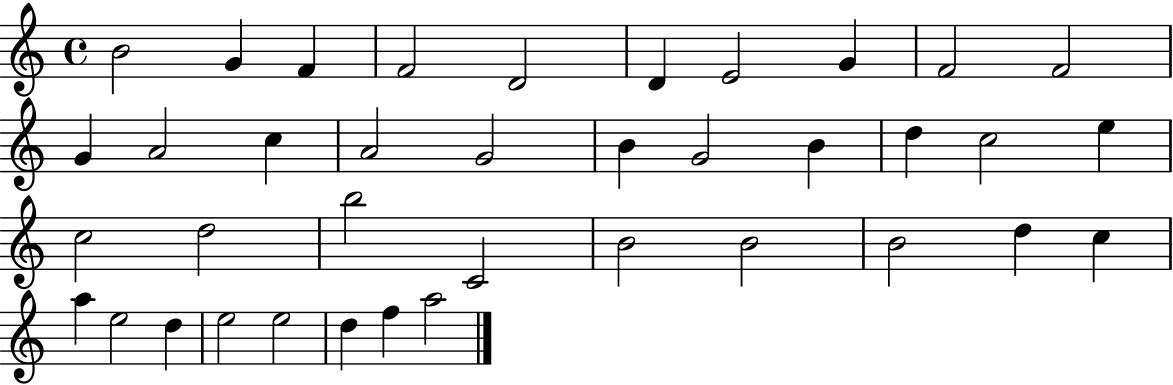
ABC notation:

X:1
T:
M:C
L:1/8
K:C
B4 G2 F2 | F4 D4 | D2 E4 G2 | F4 F4 |
G2 A4 c2 | A4 G4 | B2 G4 B2 | d2 c4 e2 |
c4 d4 | b4 C4 | B4 B4 | B4 d2 c2 |
a2 e4 d2 | e4 e4 | d2 f2 a4 |]